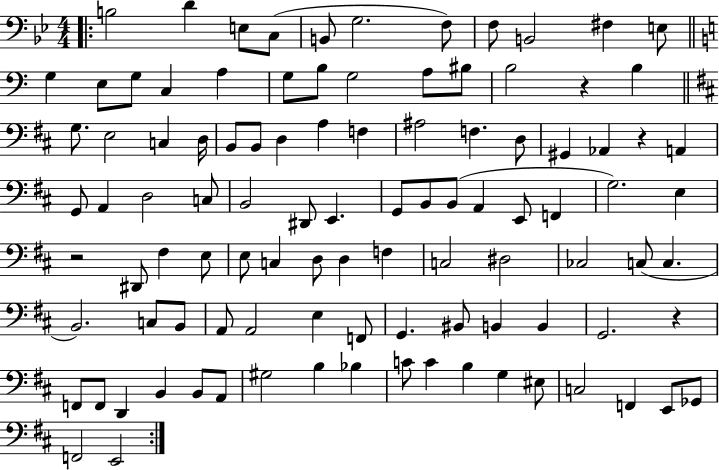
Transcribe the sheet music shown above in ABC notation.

X:1
T:
M:4/4
L:1/8
K:Bb clef=bass
|: =B,4 D2 =E, (C, | =B,, G,6 F,) | F, =B,,4 ^F,2 =E, ||
K:C clef=bass
G,2 E, G, C,2 A,2 | G, B, G,4 A, ^B, | B,4 z2 B,2 ||
K:D clef=bass
G,3/2 E,4 =C,2 D,/2 | B,, B,, D,2 A,2 =F,2 | ^A,4 =F,3 D, | ^G,,2 _A,,2 z2 =A,,2 |
G,, A,,2 D,4 =C, | B,,4 ^D,, E,,3 | G,, B,, (B,, A,,2 E,, =F,,2 | G,6) E,2 |
z4 ^D,, F,2 E, | E, =C,2 D, D,2 =F,2 | =C,4 ^D,4 | _C,4 (=C, =C,3 |
B,,6) =C, B,, | A,, A,,4 E,2 =F,, | G,,3 ^B,, =B,,2 =B,,2 | G,,6 z2 |
=F,, =F,, D,,2 B,,2 B,, A,, | ^G,4 B,2 _B,2 | =C =C2 B,2 G,2 ^E, | =C,4 =F,,2 E,, _G,, |
=F,,4 E,,4 :|